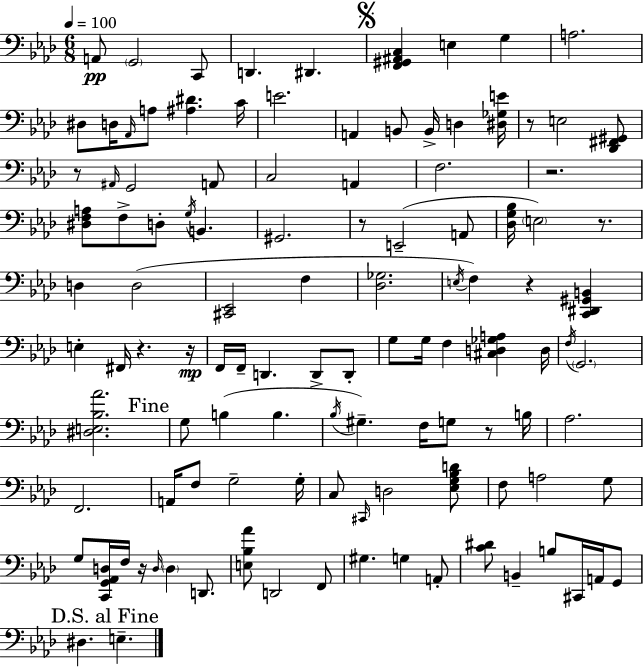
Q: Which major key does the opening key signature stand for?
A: Ab major